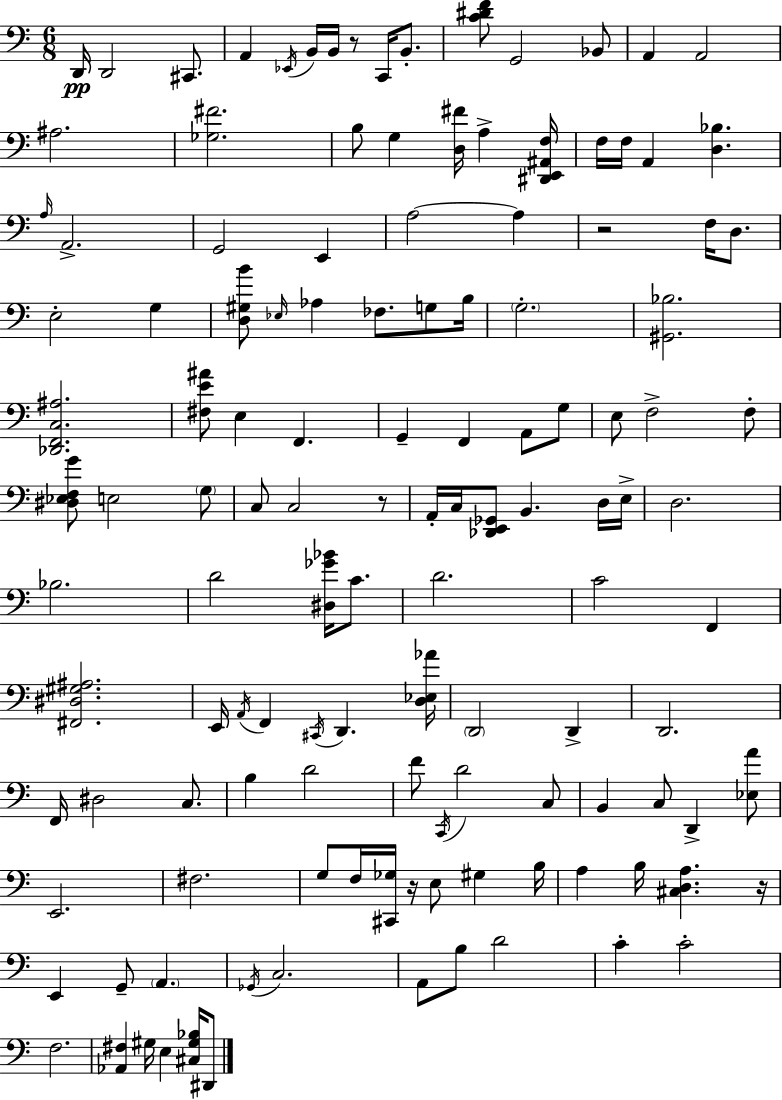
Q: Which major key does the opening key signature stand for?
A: C major